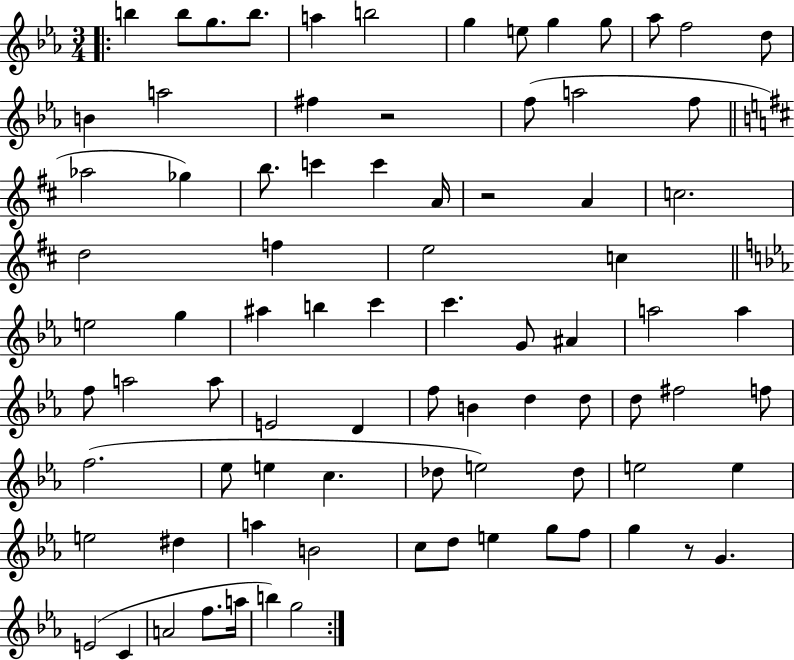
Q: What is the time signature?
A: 3/4